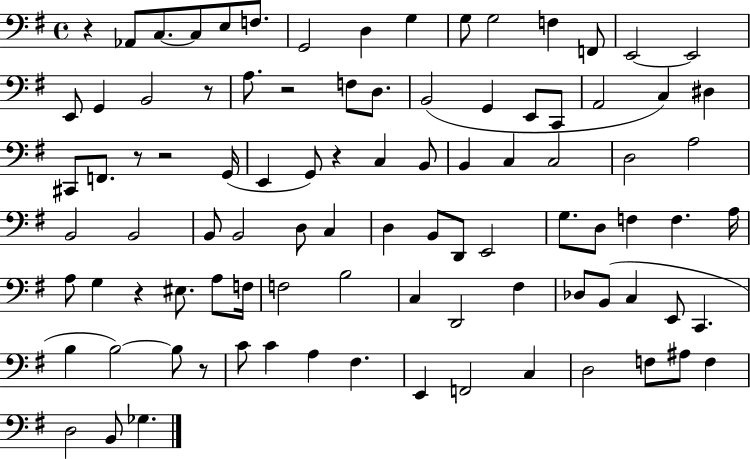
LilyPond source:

{
  \clef bass
  \time 4/4
  \defaultTimeSignature
  \key g \major
  r4 aes,8 c8.~ c8 e8 f8. | g,2 d4 g4 | g8 g2 f4 f,8 | e,2~ e,2 | \break e,8 g,4 b,2 r8 | a8. r2 f8 d8. | b,2( g,4 e,8 c,8 | a,2 c4) dis4 | \break cis,8 f,8. r8 r2 g,16( | e,4 g,8) r4 c4 b,8 | b,4 c4 c2 | d2 a2 | \break b,2 b,2 | b,8 b,2 d8 c4 | d4 b,8 d,8 e,2 | g8. d8 f4 f4. a16 | \break a8 g4 r4 eis8. a8 f16 | f2 b2 | c4 d,2 fis4 | des8 b,8( c4 e,8 c,4. | \break b4 b2~) b8 r8 | c'8 c'4 a4 fis4. | e,4 f,2 c4 | d2 f8 ais8 f4 | \break d2 b,8 ges4. | \bar "|."
}